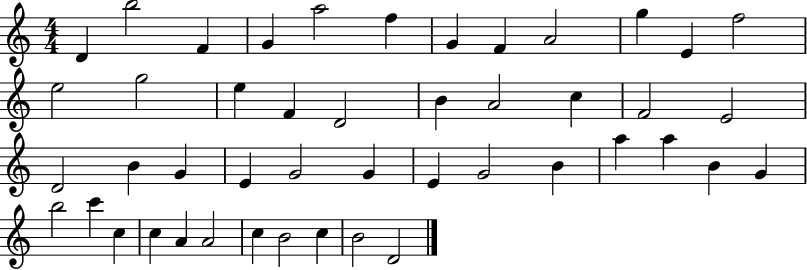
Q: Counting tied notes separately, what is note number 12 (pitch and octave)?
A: F5